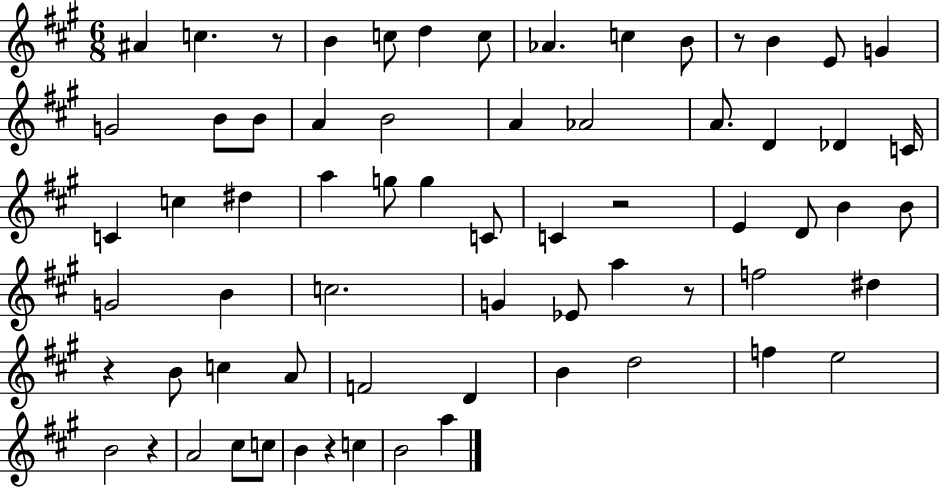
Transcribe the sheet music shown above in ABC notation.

X:1
T:
M:6/8
L:1/8
K:A
^A2 =c3 z | B2 =c d2 =c | _A3 =c2 B | z B2 E =G2 |
=G4 B B | A2 B4 | A2 _A4 | A3/2 D2 _D2 =C/2 |
=C2 =c2 ^d2 | a2 =g =g2 =C | =C2 z4 | E2 D B2 B |
=G4 B2 | =c6 | =G2 _E a2 z | =f4 ^d2 |
z2 B =c2 A | =F4 D2 | B2 d4 | =f2 e4 |
B4 z2 | A4 c =c | B2 z2 =c2 | B4 a2 |]